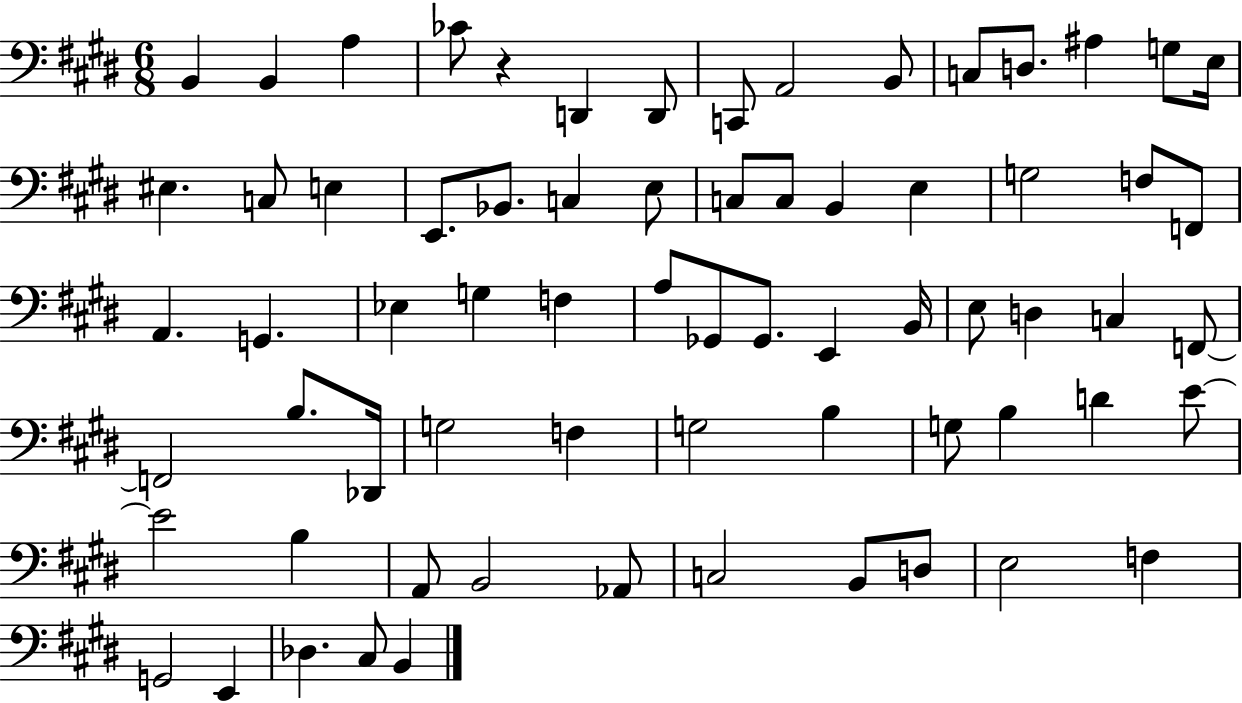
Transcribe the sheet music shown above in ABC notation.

X:1
T:
M:6/8
L:1/8
K:E clef=bass
B,,2 B,,2 A,2 | _C z2 =D,,2 =D,, | =C,, A,,4 B,, | =C, =D,3/2 ^A,2 =G, E,/2 |
^E,3 =C, =E,2 | E,,3/2 _B,,3/2 =C,2 E, | =C, =C, B,,2 E,2 | =G,4 =F, =F,, |
A,,3 =G,,3 | _E,2 =G,2 =F,2 | A, _G,, _G,,3/2 E,,2 B,,/2 | E, =D,2 =C,2 =F,,- |
=F,,4 B,3/2 _D,,/2 | =G,4 =F,2 | =G,4 B,2 | =G, B,2 =D2 E- |
E4 B,2 | A,, B,,4 _A,, | =C,4 B,, =D, | E,4 =F,2 |
=G,,4 E,,2 | _D,3 C, B,,2 |]